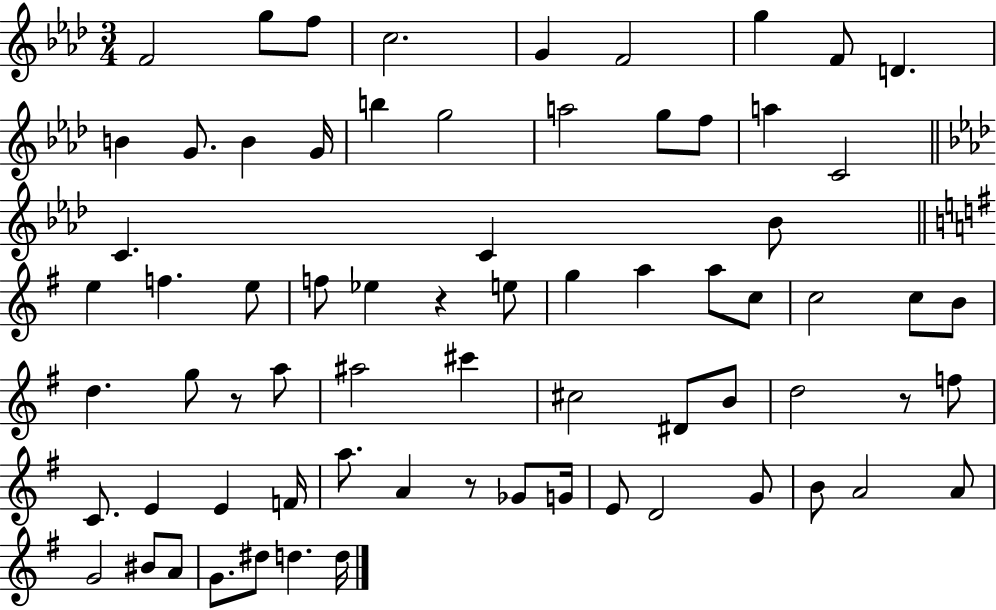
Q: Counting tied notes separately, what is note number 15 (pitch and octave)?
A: G5